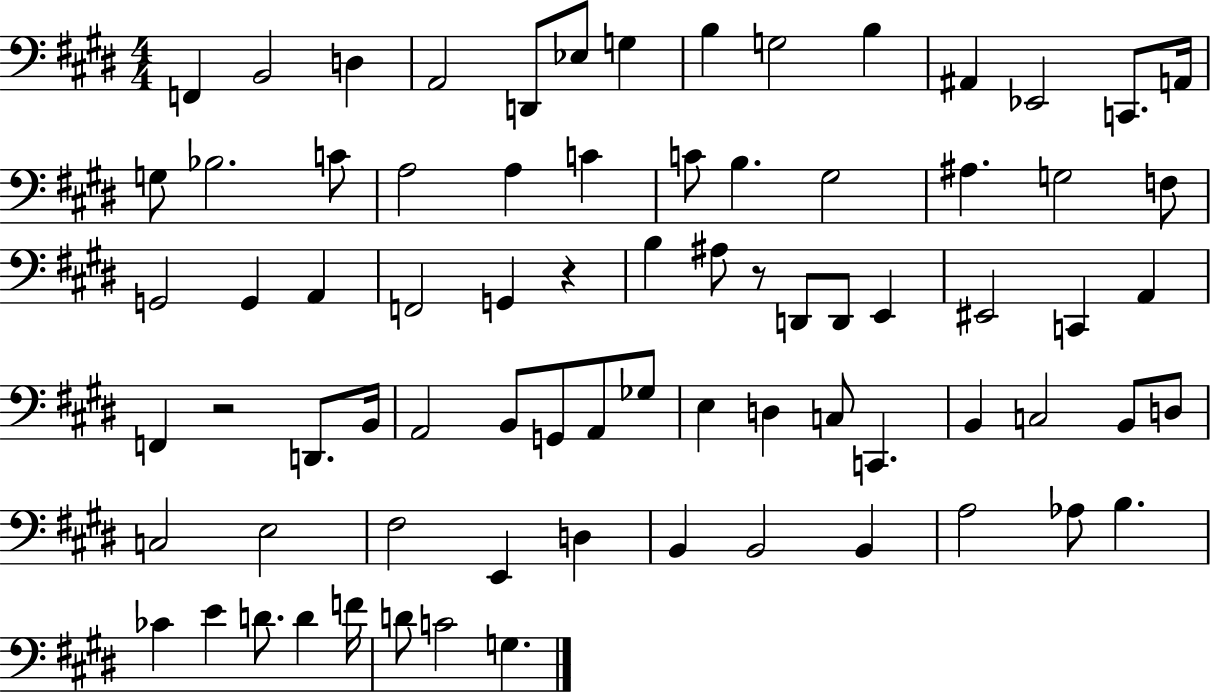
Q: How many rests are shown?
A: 3